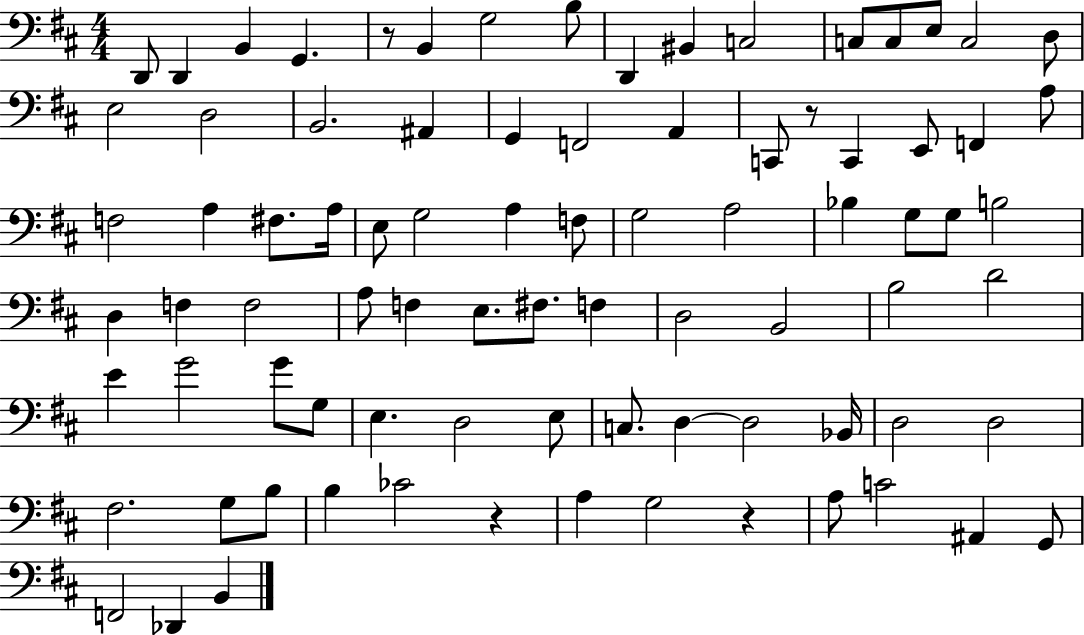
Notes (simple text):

D2/e D2/q B2/q G2/q. R/e B2/q G3/h B3/e D2/q B#2/q C3/h C3/e C3/e E3/e C3/h D3/e E3/h D3/h B2/h. A#2/q G2/q F2/h A2/q C2/e R/e C2/q E2/e F2/q A3/e F3/h A3/q F#3/e. A3/s E3/e G3/h A3/q F3/e G3/h A3/h Bb3/q G3/e G3/e B3/h D3/q F3/q F3/h A3/e F3/q E3/e. F#3/e. F3/q D3/h B2/h B3/h D4/h E4/q G4/h G4/e G3/e E3/q. D3/h E3/e C3/e. D3/q D3/h Bb2/s D3/h D3/h F#3/h. G3/e B3/e B3/q Cb4/h R/q A3/q G3/h R/q A3/e C4/h A#2/q G2/e F2/h Db2/q B2/q